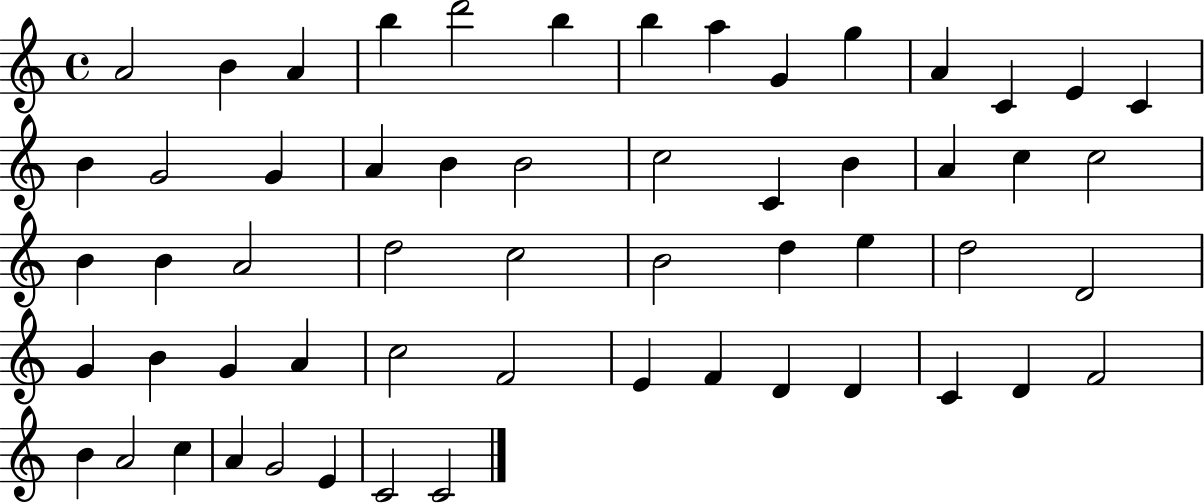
A4/h B4/q A4/q B5/q D6/h B5/q B5/q A5/q G4/q G5/q A4/q C4/q E4/q C4/q B4/q G4/h G4/q A4/q B4/q B4/h C5/h C4/q B4/q A4/q C5/q C5/h B4/q B4/q A4/h D5/h C5/h B4/h D5/q E5/q D5/h D4/h G4/q B4/q G4/q A4/q C5/h F4/h E4/q F4/q D4/q D4/q C4/q D4/q F4/h B4/q A4/h C5/q A4/q G4/h E4/q C4/h C4/h